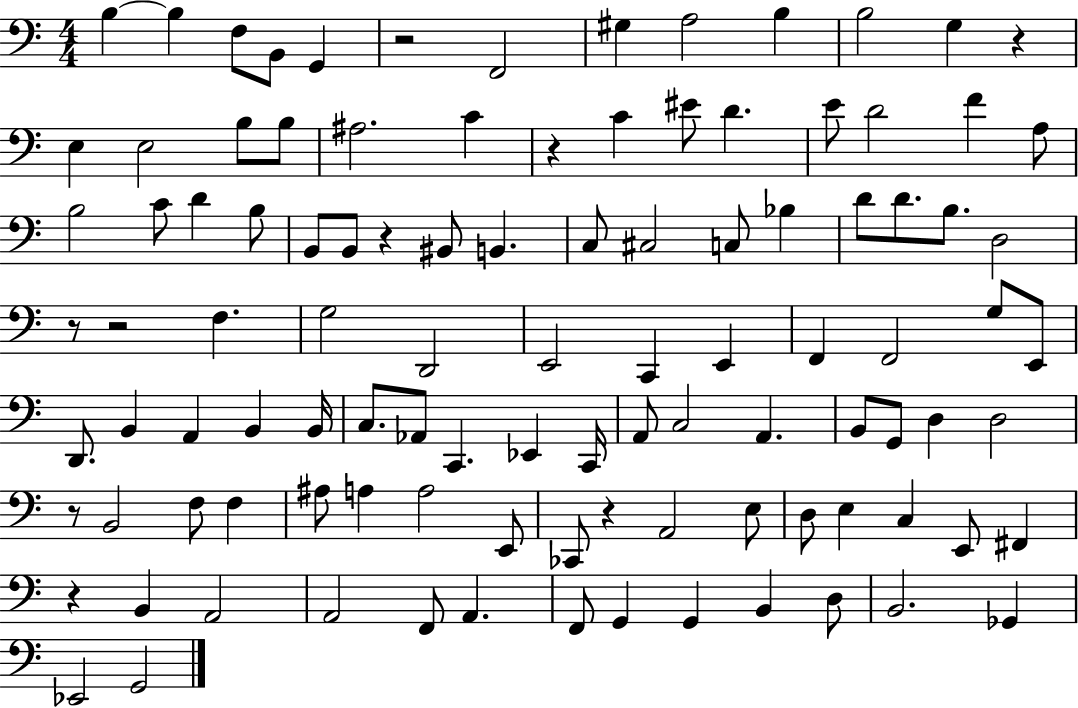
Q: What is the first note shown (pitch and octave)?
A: B3